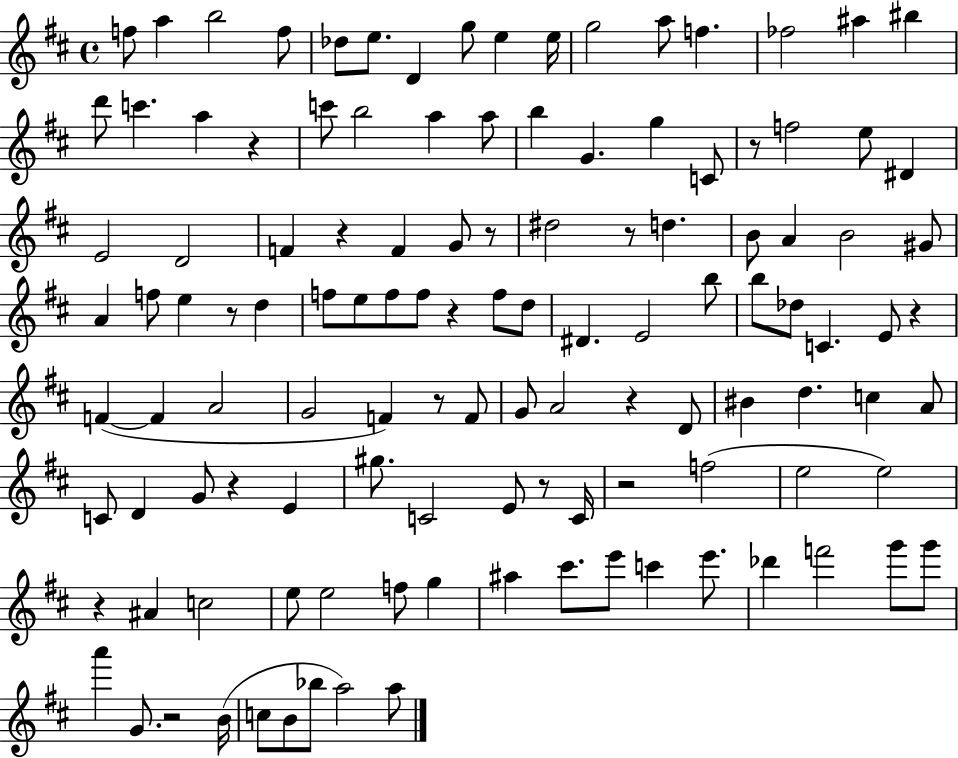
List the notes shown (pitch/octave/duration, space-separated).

F5/e A5/q B5/h F5/e Db5/e E5/e. D4/q G5/e E5/q E5/s G5/h A5/e F5/q. Fb5/h A#5/q B#5/q D6/e C6/q. A5/q R/q C6/e B5/h A5/q A5/e B5/q G4/q. G5/q C4/e R/e F5/h E5/e D#4/q E4/h D4/h F4/q R/q F4/q G4/e R/e D#5/h R/e D5/q. B4/e A4/q B4/h G#4/e A4/q F5/e E5/q R/e D5/q F5/e E5/e F5/e F5/e R/q F5/e D5/e D#4/q. E4/h B5/e B5/e Db5/e C4/q. E4/e R/q F4/q F4/q A4/h G4/h F4/q R/e F4/e G4/e A4/h R/q D4/e B#4/q D5/q. C5/q A4/e C4/e D4/q G4/e R/q E4/q G#5/e. C4/h E4/e R/e C4/s R/h F5/h E5/h E5/h R/q A#4/q C5/h E5/e E5/h F5/e G5/q A#5/q C#6/e. E6/e C6/q E6/e. Db6/q F6/h G6/e G6/e A6/q G4/e. R/h B4/s C5/e B4/e Bb5/e A5/h A5/e